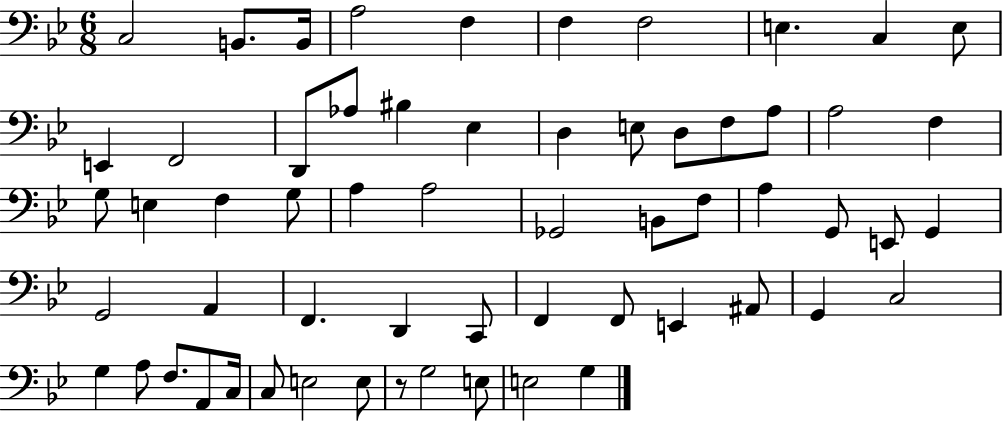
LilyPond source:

{
  \clef bass
  \numericTimeSignature
  \time 6/8
  \key bes \major
  c2 b,8. b,16 | a2 f4 | f4 f2 | e4. c4 e8 | \break e,4 f,2 | d,8 aes8 bis4 ees4 | d4 e8 d8 f8 a8 | a2 f4 | \break g8 e4 f4 g8 | a4 a2 | ges,2 b,8 f8 | a4 g,8 e,8 g,4 | \break g,2 a,4 | f,4. d,4 c,8 | f,4 f,8 e,4 ais,8 | g,4 c2 | \break g4 a8 f8. a,8 c16 | c8 e2 e8 | r8 g2 e8 | e2 g4 | \break \bar "|."
}